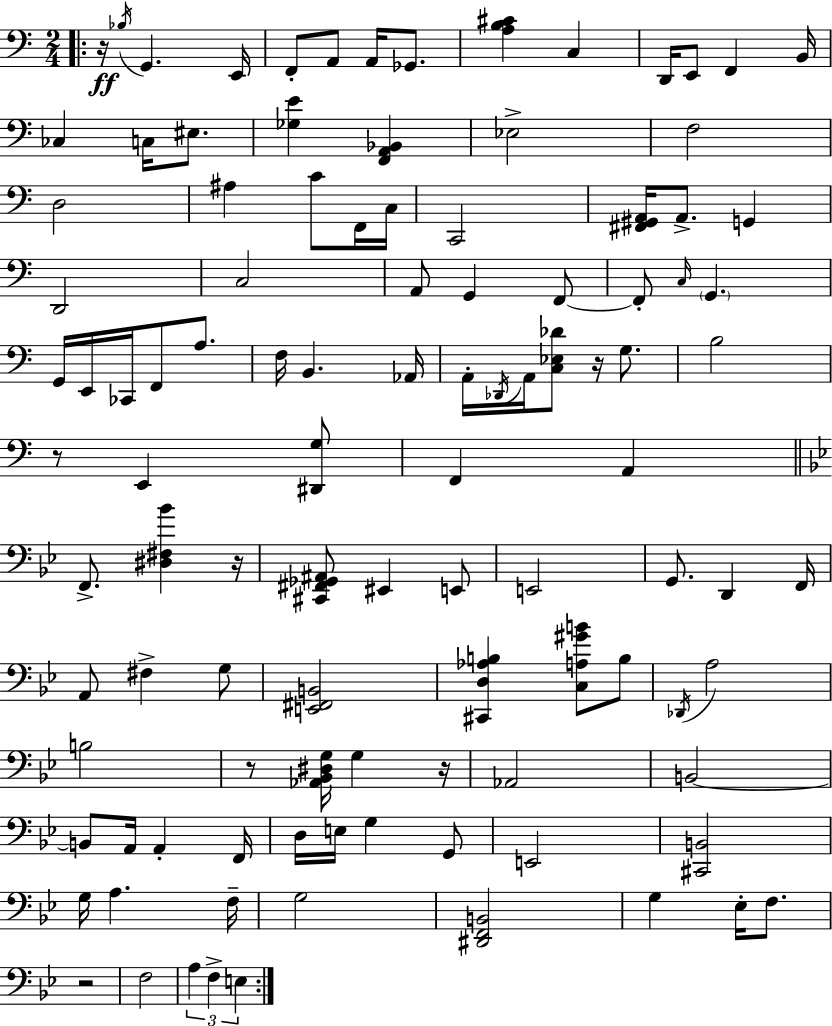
{
  \clef bass
  \numericTimeSignature
  \time 2/4
  \key a \minor
  \repeat volta 2 { \bar ".|:" r16\ff \acciaccatura { bes16 } g,4. e,16 | f,8-. a,8 a,16 ges,8. | <a b cis'>4 c4 | d,16 e,8 f,4 b,16 | \break ces4 c16 eis8. | <ges e'>4 <f, a, bes,>4 | ees2-> | f2 | \break d2 | ais4 c'8 f,16 c16 | c,2 | <fis, gis, a,>16 a,8.-> g,4 | \break d,2 | c2 | a,8 g,4 f,8~ | f,8-. \grace { c16 } \parenthesize g,4. | \break g,16 e,16 ces,16 f,8 a8. | f16 b,4. aes,16 | a,16-. \acciaccatura { des,16 } a,16 <c ees des'>8 r16 g8. | b2 | \break r8 e,4 <dis, g>8 | f,4 a,4 | \bar "||" \break \key bes \major f,8.-> <dis fis bes'>4 r16 | <cis, fis, ges, ais,>8 eis,4 e,8 | e,2 | g,8. d,4 f,16 | \break a,8 fis4-> g8 | <e, fis, b,>2 | <cis, d aes b>4 <c a gis' b'>8 b8 | \acciaccatura { des,16 } a2 | \break b2 | r8 <aes, bes, dis g>16 g4 r16 | aes,2 | b,2~ | \break b,8 a,16 a,4-. f,16 | d16 e16 g4 g,8 | e,2 | <cis, b,>2 | \break g16 a4. f16-- | g2 | <dis, f, b,>2 | g4 ees16-. f8. | \break r2 | f2 | \tuplet 3/2 { a4 f4-> e4 } | }
}